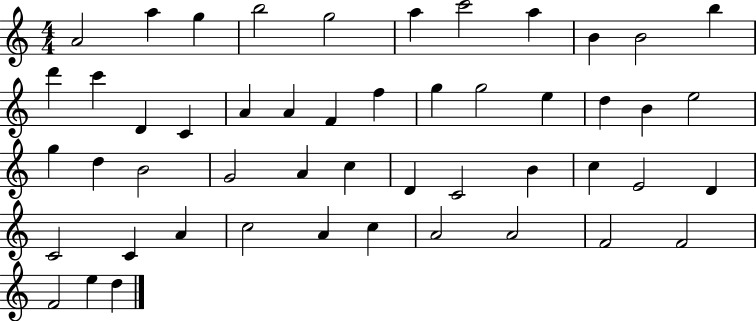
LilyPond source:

{
  \clef treble
  \numericTimeSignature
  \time 4/4
  \key c \major
  a'2 a''4 g''4 | b''2 g''2 | a''4 c'''2 a''4 | b'4 b'2 b''4 | \break d'''4 c'''4 d'4 c'4 | a'4 a'4 f'4 f''4 | g''4 g''2 e''4 | d''4 b'4 e''2 | \break g''4 d''4 b'2 | g'2 a'4 c''4 | d'4 c'2 b'4 | c''4 e'2 d'4 | \break c'2 c'4 a'4 | c''2 a'4 c''4 | a'2 a'2 | f'2 f'2 | \break f'2 e''4 d''4 | \bar "|."
}